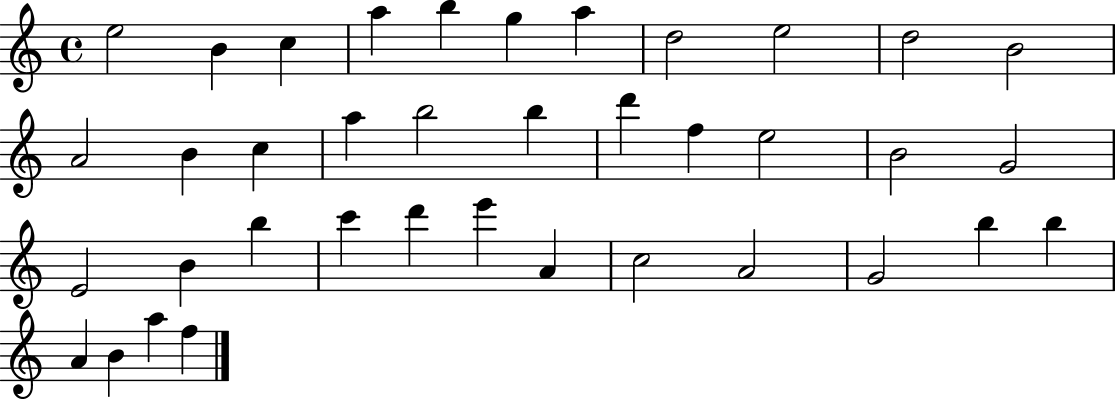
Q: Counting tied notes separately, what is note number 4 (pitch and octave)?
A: A5